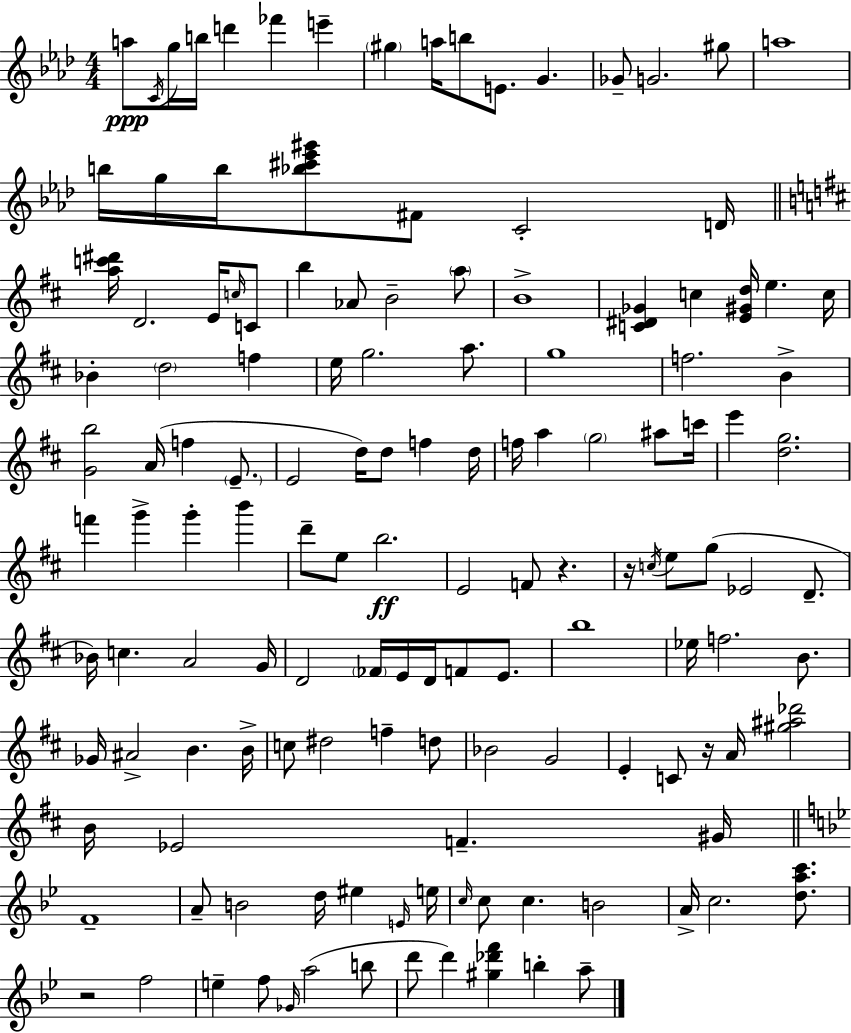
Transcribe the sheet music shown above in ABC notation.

X:1
T:
M:4/4
L:1/8
K:Ab
!ppp!=a {/C/2} g/2 =b/2 =d'2 _f'2 !tenuto!=e'2 | ^g2 =a/2 =b =E3/2 =G3 | !tenuto!_G =G6 ^g | =a8 |
=b/2 g/2 =b/2 [_b^c'e'^g'] ^F .=C4 =D/2 ||
K:Bm
[a=c'^d']/2 =D6 E/2 {=c/2} =C | b2 _A !tenuto!B4 =a | !accent!B8 | [=C^D_G]2 =c2 [E^G=d]/2 e3 =c/2 |
._B2 d4 =f2 | e/2 g6 a3/2 | g8 | =f6 !accent!B2 |
[Gb]4 (A/2 =f2 !tenuto!E3/2 | E4 d/2) d =f2 d/2 | =f/2 a2 g4 ^a =c'/2 | e'2 [dg]6 |
=f'2 !accent!g'2 .g'2 b'2 | !tenuto!d' e !ff!b6 | E4 =F z3 | z/2 {/=c/2} e (g _E4 !tenuto!D3/2 |
_B/2) =c3 A4 G/2 | D4 _F/2 E/2 D/2 =F E3/2 | b8 | _e/2 =f6 B3/2 |
_G/2 !accent!^A4 B3 !accent!B/2 | =c ^d4 !tenuto!=f2 =d | _B4 G4 | .E2 =C z/2 A/2 [^g^a_d']4 |
B/2 _E4 !tenuto!=F3 ^G/2 ||
K:Bb
!tenuto!F8 | !tenuto!A =B4 d/2 ^e2 {=E/2} =e/2 | {c/2} c c3 =B4 | !accent!A/2 c6 [dac']3/2 |
z4 f4 | !tenuto!=e2 f {_G/2} (a4 =b | d' d'2) [^g_d'f']2 .=b2 !tenuto!a |]